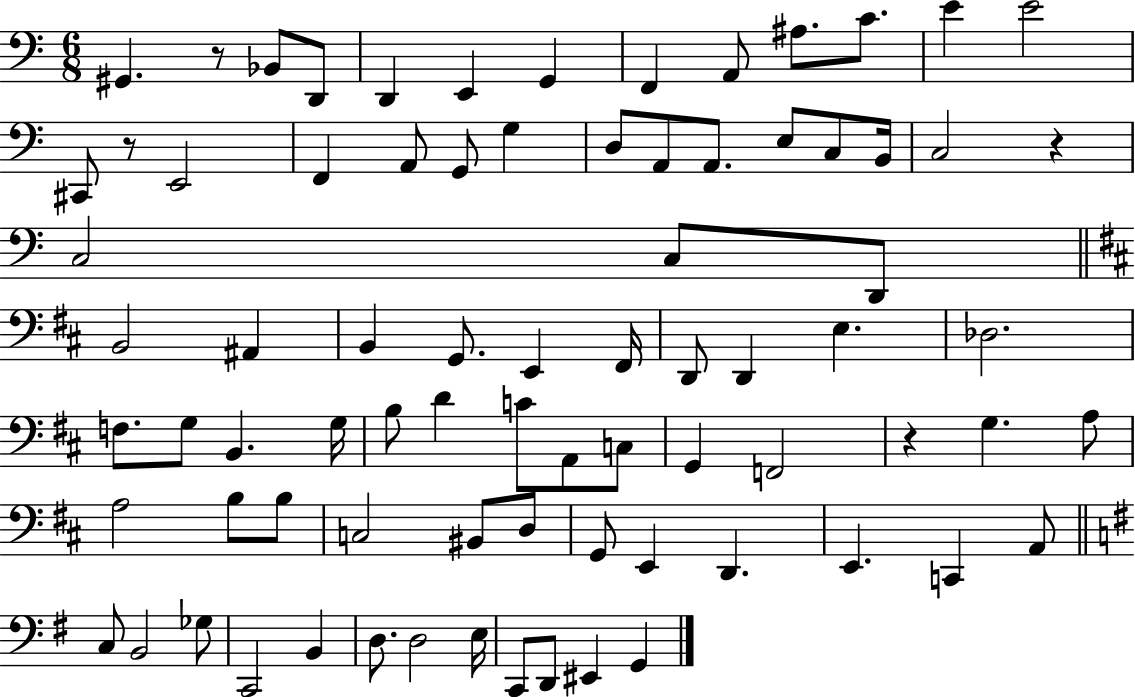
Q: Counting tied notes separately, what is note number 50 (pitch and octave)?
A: G3